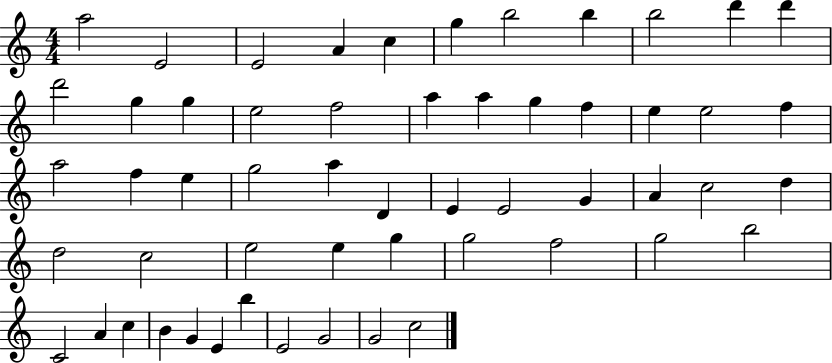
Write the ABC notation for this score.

X:1
T:
M:4/4
L:1/8
K:C
a4 E4 | E4 A2 c2 | g2 b4 b2 | b4 d'2 d'2 |
d'4 g2 g2 | e4 f4 | a2 a2 g2 f2 | e2 e4 f2 |
a4 f2 e2 | g4 a2 D2 | E2 E4 G2 | A2 c4 d2 |
d4 c4 | e4 e2 g2 | g4 f4 | g4 b4 |
C4 A2 c2 | B2 G2 E2 b2 | E4 G4 | G4 c4 |]